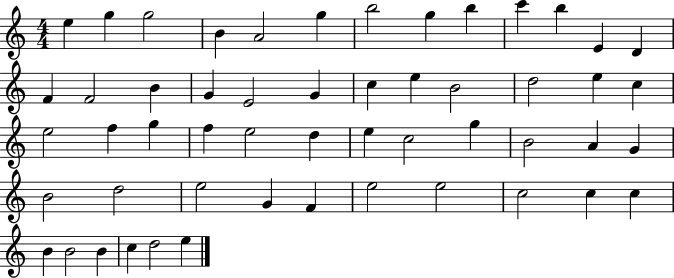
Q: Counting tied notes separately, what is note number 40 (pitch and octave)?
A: E5